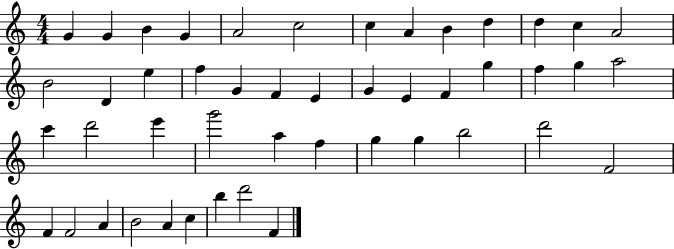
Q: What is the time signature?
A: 4/4